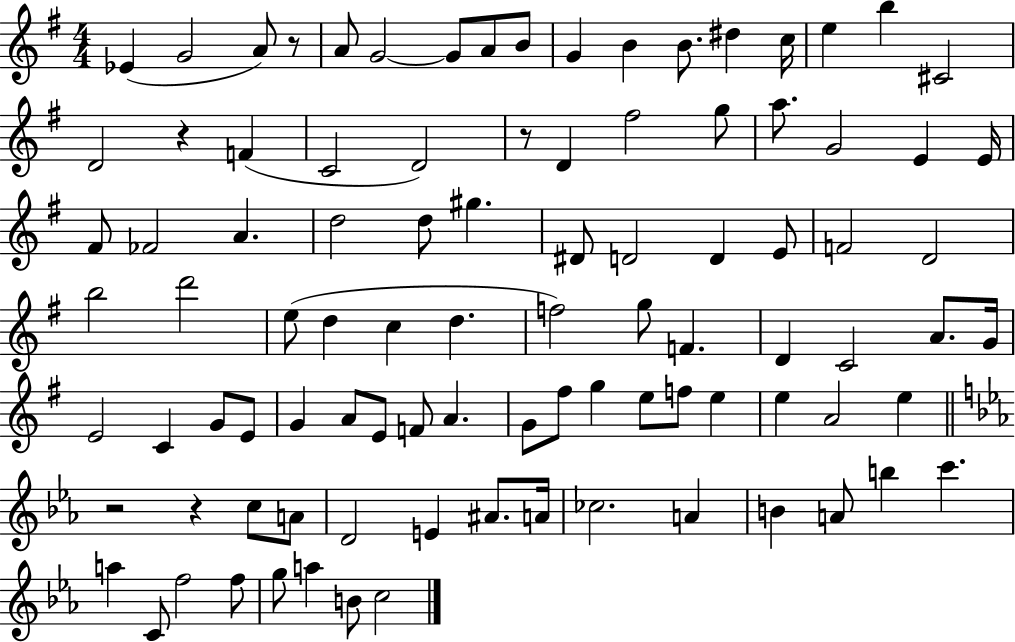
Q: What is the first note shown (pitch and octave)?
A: Eb4